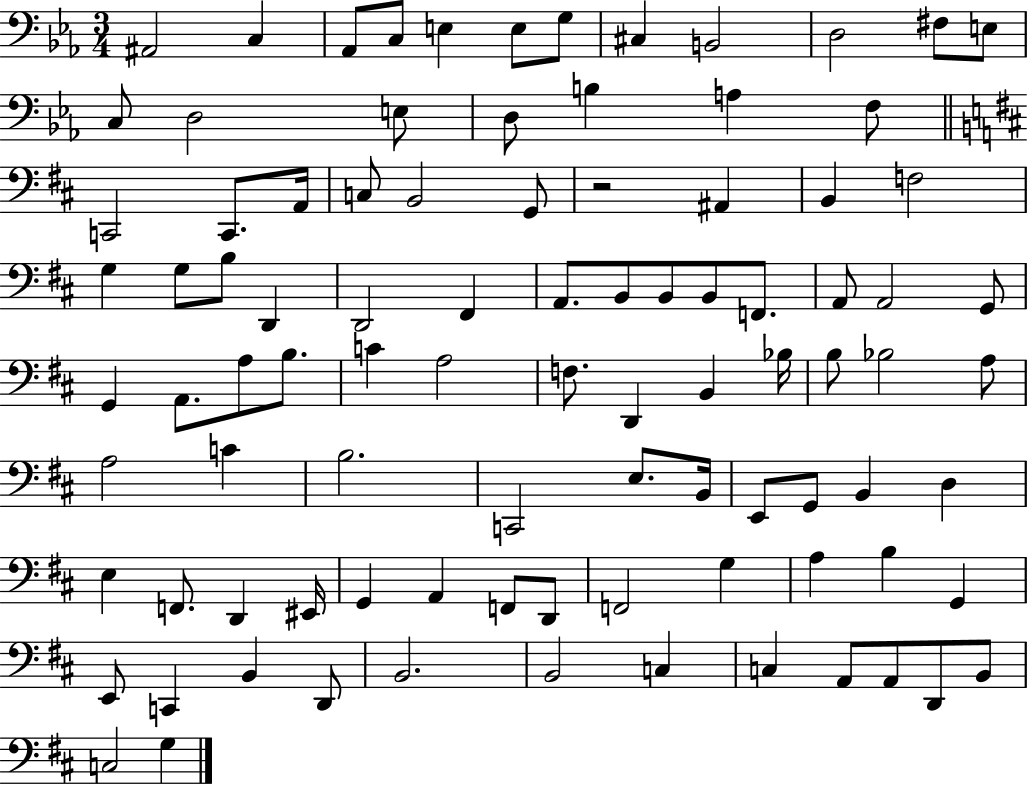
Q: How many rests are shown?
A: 1